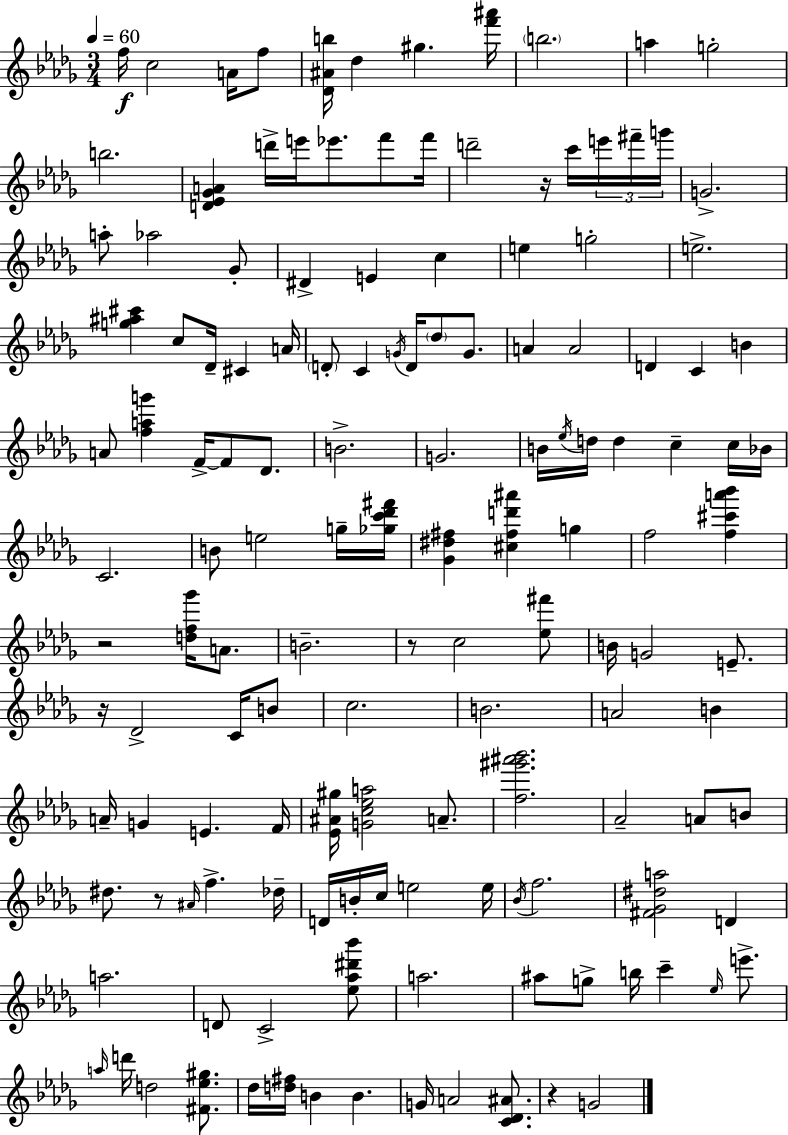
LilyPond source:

{
  \clef treble
  \numericTimeSignature
  \time 3/4
  \key bes \minor
  \tempo 4 = 60
  f''16\f c''2 a'16 f''8 | <des' ais' b''>16 des''4 gis''4. <f''' ais'''>16 | \parenthesize b''2. | a''4 g''2-. | \break b''2. | <d' ees' ges' a'>4 d'''16-> e'''16 ees'''8. f'''8 f'''16 | d'''2-- r16 c'''16 \tuplet 3/2 { e'''16 fis'''16-- g'''16 } | g'2.-> | \break a''8-. aes''2 ges'8-. | dis'4-> e'4 c''4 | e''4 g''2-. | e''2.-> | \break <g'' ais'' cis'''>4 c''8 des'16-- cis'4 a'16 | \parenthesize d'8-. c'4 \acciaccatura { g'16 } d'16 \parenthesize des''8 g'8. | a'4 a'2 | d'4 c'4 b'4 | \break a'8 <f'' a'' g'''>4 f'16->~ f'8 des'8. | b'2.-> | g'2. | b'16 \acciaccatura { ees''16 } d''16 d''4 c''4-- c''16 bes'16 | \break c'2. | b'8 e''2 g''16-- <ges'' c''' des''' fis'''>16 | <ges' dis'' fis''>4 <cis'' fis'' d''' ais'''>4 g''4 | f''2 <f'' cis''' a''' bes'''>4 | \break r2 <d'' f'' ges'''>16 a'8. | b'2.-- | r8 c''2 <ees'' fis'''>8 | b'16 g'2 e'8.-- | \break r16 des'2-> c'16 b'8 | c''2. | b'2. | a'2 b'4 | \break a'16-- g'4 e'4. f'16 | <ees' ais' gis''>16 <g' c'' ees'' a''>2 a'8.-- | <f'' gis''' ais''' bes'''>2. | aes'2-- a'8 b'8 | \break dis''8. r8 \grace { ais'16 } f''4.-> des''16-- | d'16 b'16-. c''16 e''2 e''16 | \acciaccatura { bes'16 } f''2. | <fis' ges' dis'' a''>2 d'4 | \break a''2. | d'8 c'2-> <ees'' aes'' dis''' bes'''>8 | a''2. | ais''8 g''8-> b''16 c'''4-- \grace { ees''16 } e'''8.-> | \break \grace { a''16 } d'''16 d''2 <fis' ees'' gis''>8. | des''16 <d'' fis''>16 b'4 b'4. | g'16 a'2 <c' des' ais'>8. | r4 g'2 | \break \bar "|."
}